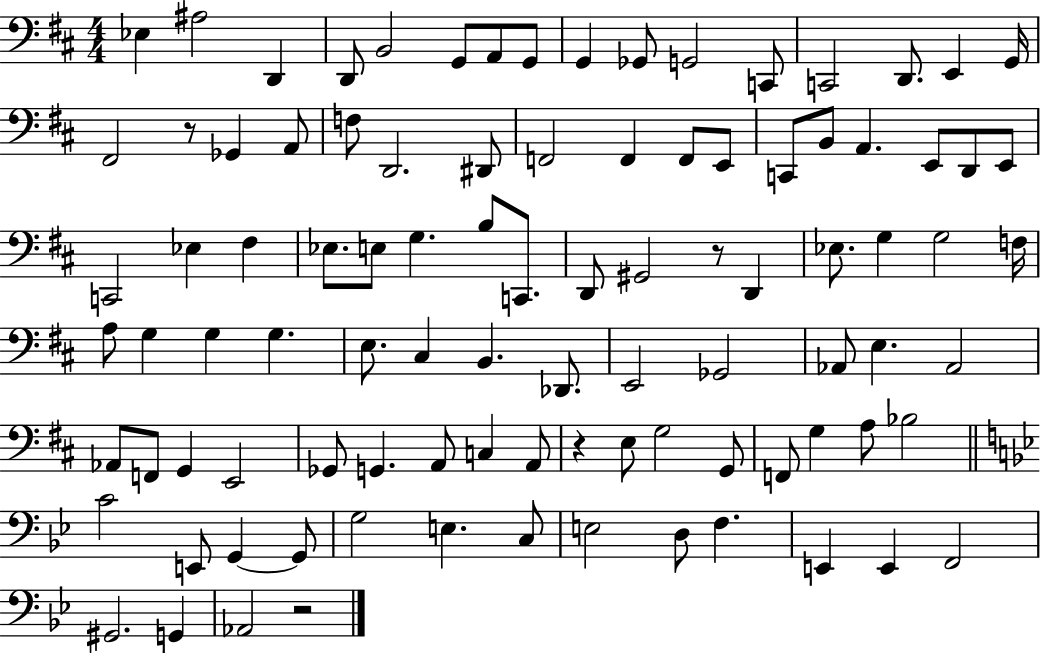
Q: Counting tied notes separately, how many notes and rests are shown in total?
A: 96